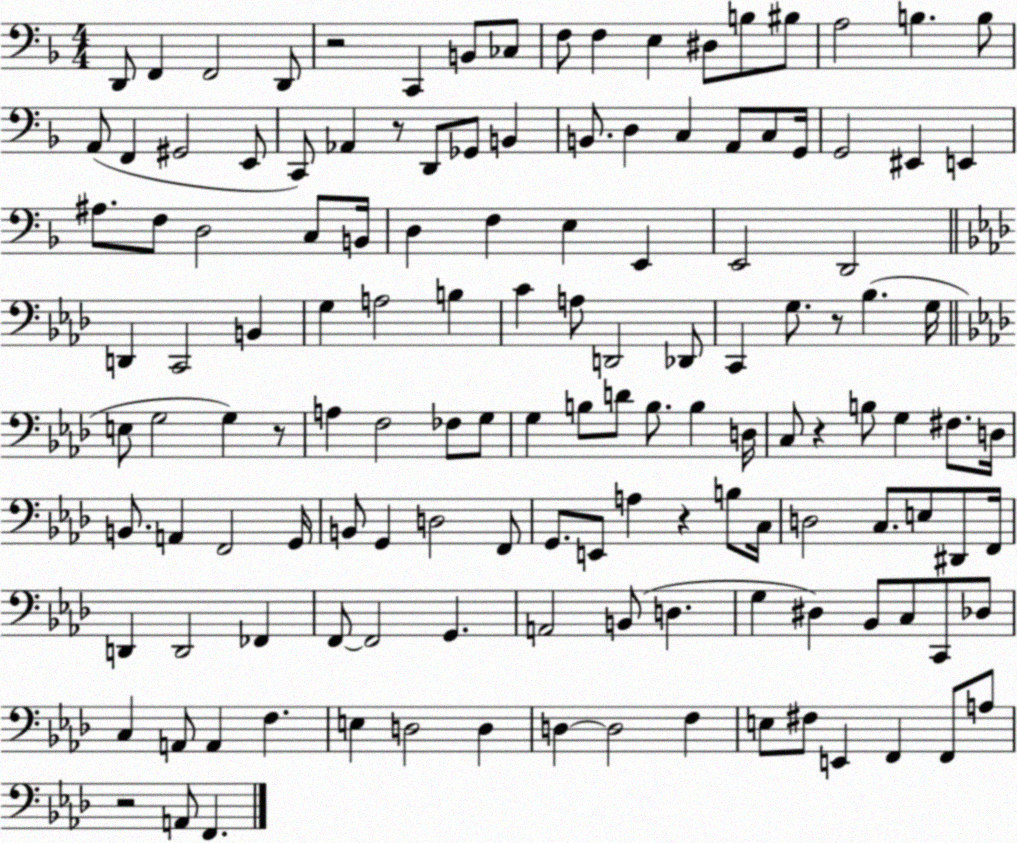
X:1
T:
M:4/4
L:1/8
K:F clef=bass
D,, F,,2 F,,4 D,, | z4 C,,2 =B,, _C, | F, F,2 E,2 ^D, =B, ^B, | A,4 =B,3 =B, |
(A,, F,,2 ^G,,4 E,, | C,,) _A,,2 z D,, _G,, =B,,2 | =B,,3/2 D,2 C,2 A,, C, G,,/2 | G,,4 ^E,,2 =E,,2 |
^A,3/2 F, D,4 C, =B,,/2 | D,2 F,2 E,2 E,,2 | E,,4 D,,4 ||
K:Ab clef=bass
=D,,2 C,,4 =B,,2 | G,2 =A,4 =B,2 | C2 =A, =D,,4 _D,, | C,,2 G,3/2 z (B,3 G,/2 ||
K:Ab clef=bass
=E, G,4 G,2) z | =A,2 F,4 _F, G, | G,2 =B, =D =B,3/2 =B,2 =D,/2 | C, z2 =B, G,2 ^F,3/2 =D,/2 |
=B,,3/2 =A,,2 F,,4 G,,/2 | =B,, G,,2 =D,4 F,, | G,,3/2 =E,, =A,2 z2 =B, C,/2 | =D,4 C,3/2 =E, ^D,, F,,/2 |
=D,,2 =D,,4 _F,,2 | F,,- F,,4 G,,3 | =A,,4 (=B,, =D,3 | G,2 ^D,2) B,, C, C,, _D, |
C,2 =A,, =A,,2 F,3 | =E,2 =D,4 =D,2 | =D,2- =D,4 F,2 | =E, ^F, =E,,2 =F,,2 =F,, =A, |
z4 =A,, F,,3 |]